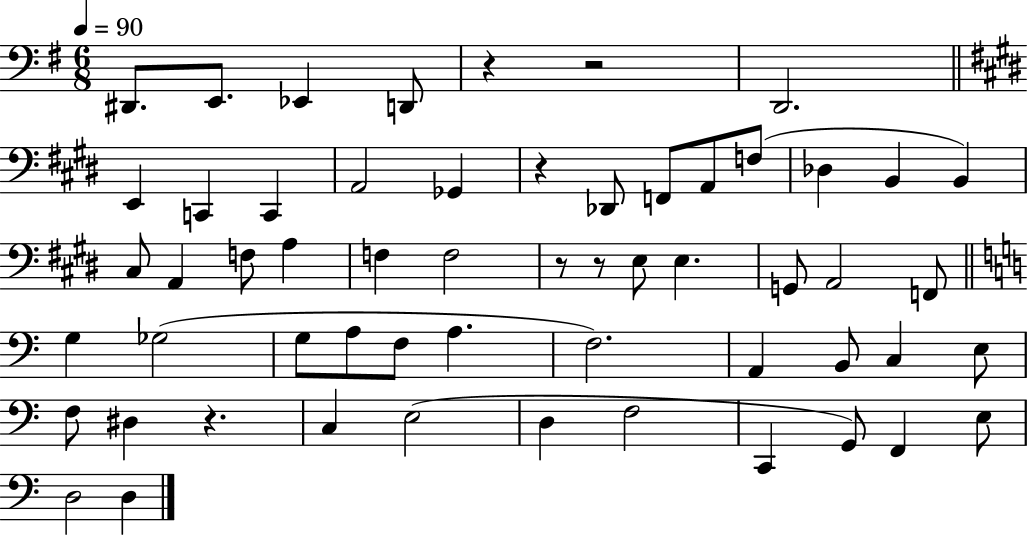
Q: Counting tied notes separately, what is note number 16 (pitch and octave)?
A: B2